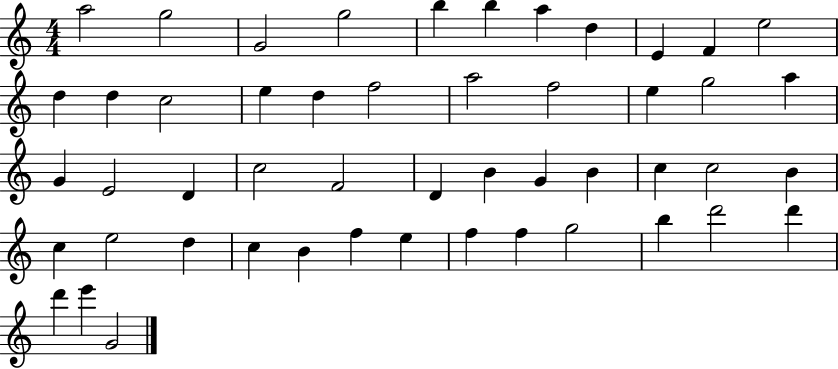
X:1
T:
M:4/4
L:1/8
K:C
a4 g4 | G4 g4 | b2 b2 a2 d2 | E2 F2 e4 |
d2 d2 c4 | e2 d2 f4 | a4 f4 | e2 g4 a2 |
G2 E4 D2 | c4 F4 | D2 B2 G2 B2 | c2 c4 B2 |
c2 e4 d2 | c2 B2 f2 e2 | f2 f2 g4 | b2 d'4 d'2 |
d'2 e'2 G4 |]